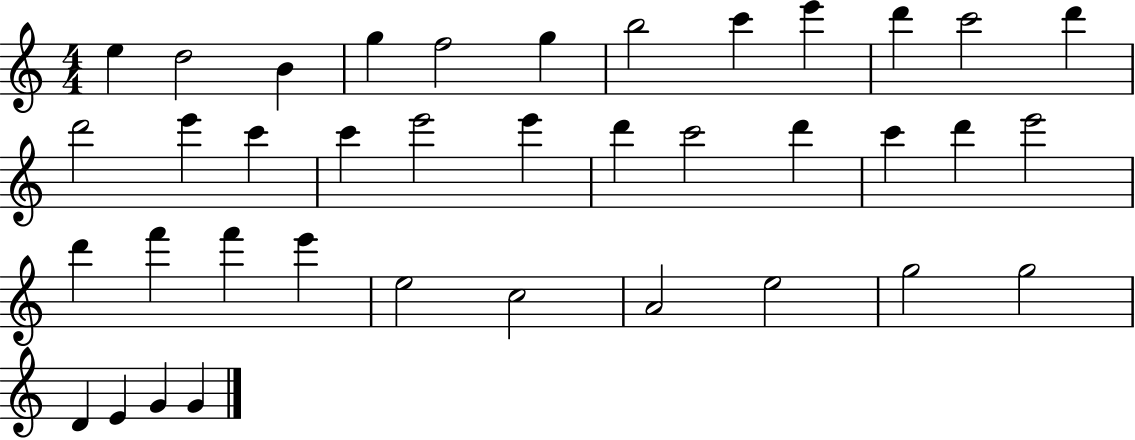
X:1
T:
M:4/4
L:1/8
K:C
e2 d4 B2 | g2 f4 g2 | b4 c'2 e'2 | d'2 c'4 d'2 |
d'4 e'2 c'2 | c'2 e'4 e'2 | d'2 c'4 d'2 | c'2 d'2 e'4 |
d'2 f'2 f'2 e'2 | e4 c4 | A4 e4 | g4 g4 |
D2 E2 G2 G2 |]